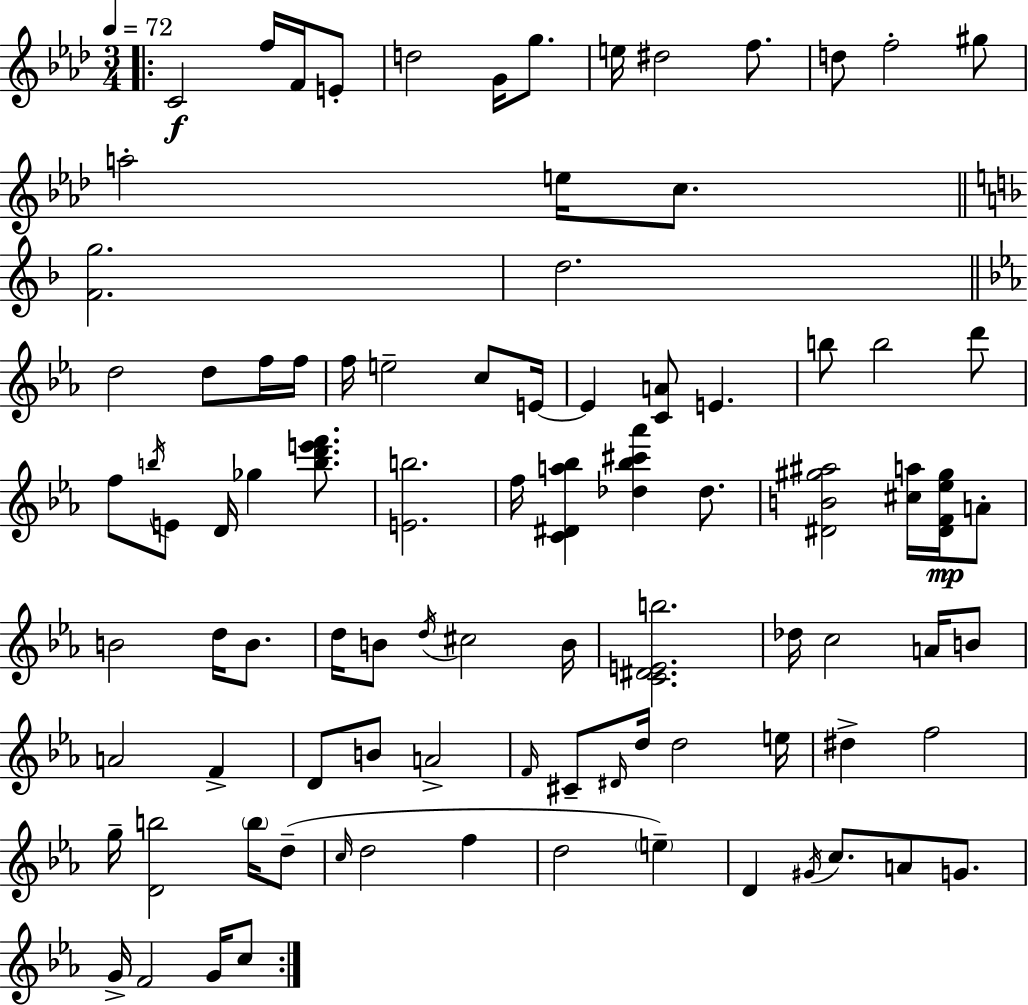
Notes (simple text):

C4/h F5/s F4/s E4/e D5/h G4/s G5/e. E5/s D#5/h F5/e. D5/e F5/h G#5/e A5/h E5/s C5/e. [F4,G5]/h. D5/h. D5/h D5/e F5/s F5/s F5/s E5/h C5/e E4/s E4/q [C4,A4]/e E4/q. B5/e B5/h D6/e F5/e {B5/s} E4/e D4/s Gb5/q [B5,D6,E6,F6]/e. [E4,B5]/h. F5/s [C4,D#4,A5,Bb5]/q [Db5,Bb5,C#6,Ab6]/q Db5/e. [D#4,B4,G#5,A#5]/h [C#5,A5]/s [D#4,F4,Eb5,G#5]/s A4/e B4/h D5/s B4/e. D5/s B4/e {D5/s} C#5/h B4/s [C4,D#4,E4,B5]/h. Db5/s C5/h A4/s B4/e A4/h F4/q D4/e B4/e A4/h {F4/s} C#4/e {D#4/s} D5/s D5/h E5/s D#5/q F5/h G5/s [D4,B5]/h B5/s D5/e {C5/s} D5/h F5/q D5/h E5/q D4/q {G#4/s} C5/e. A4/e G4/e. G4/s F4/h G4/s C5/e